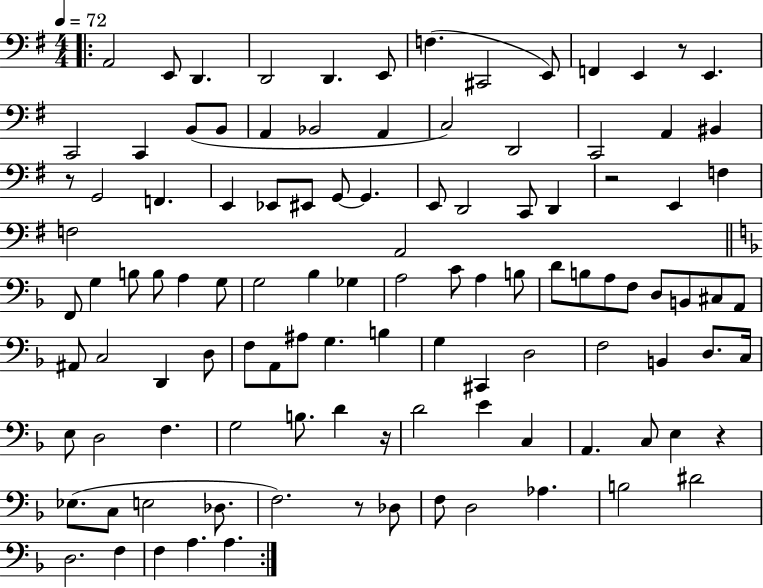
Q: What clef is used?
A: bass